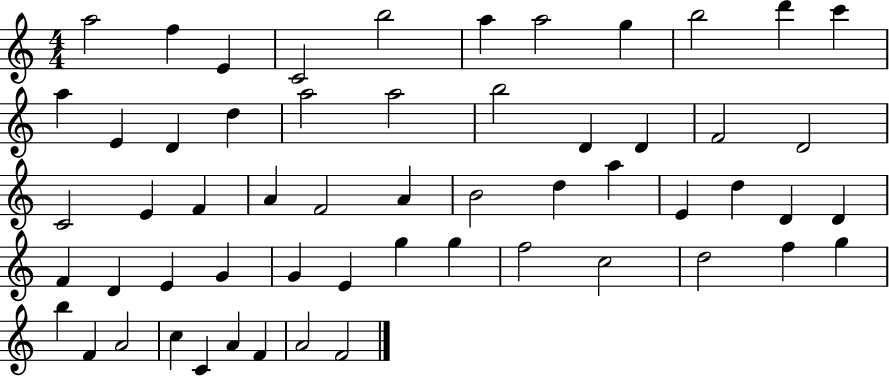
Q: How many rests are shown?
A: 0